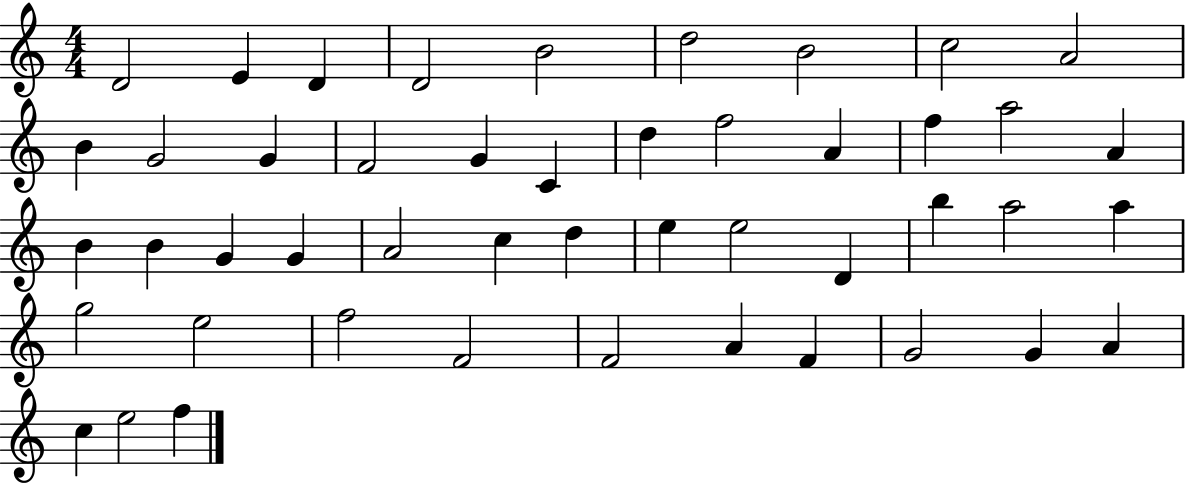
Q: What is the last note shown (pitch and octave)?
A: F5